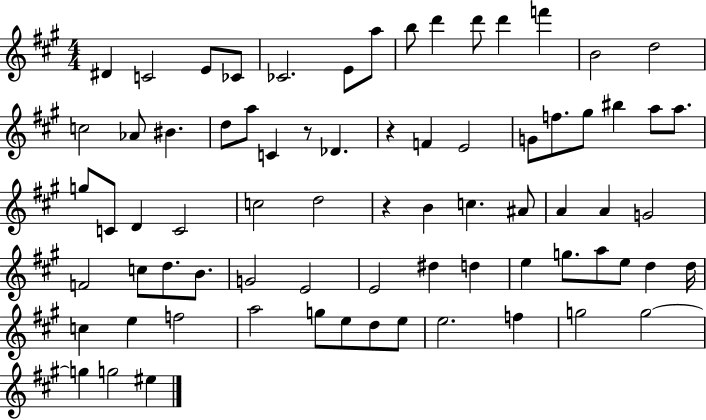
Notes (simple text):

D#4/q C4/h E4/e Cb4/e Cb4/h. E4/e A5/e B5/e D6/q D6/e D6/q F6/q B4/h D5/h C5/h Ab4/e B#4/q. D5/e A5/e C4/q R/e Db4/q. R/q F4/q E4/h G4/e F5/e. G#5/e B#5/q A5/e A5/e. G5/e C4/e D4/q C4/h C5/h D5/h R/q B4/q C5/q. A#4/e A4/q A4/q G4/h F4/h C5/e D5/e. B4/e. G4/h E4/h E4/h D#5/q D5/q E5/q G5/e. A5/e E5/e D5/q D5/s C5/q E5/q F5/h A5/h G5/e E5/e D5/e E5/e E5/h. F5/q G5/h G5/h G5/q G5/h E#5/q